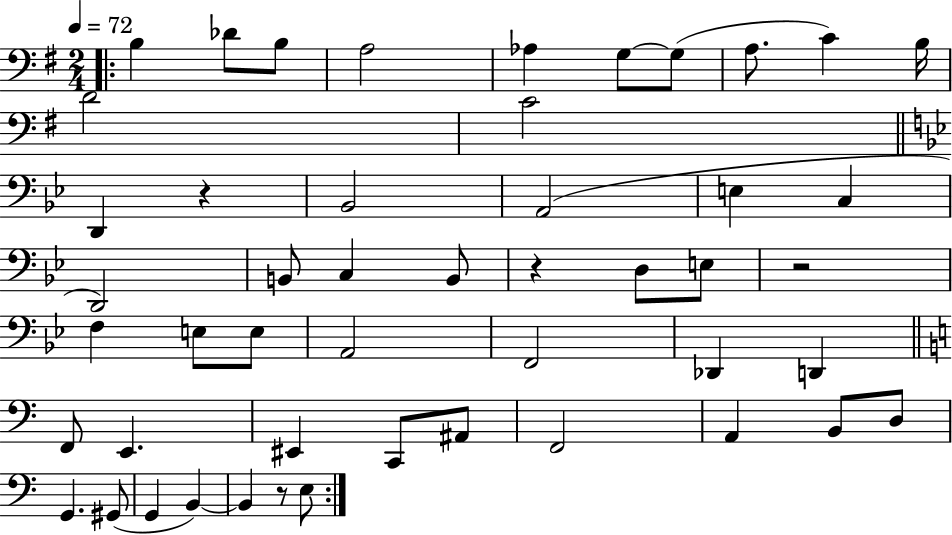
B3/q Db4/e B3/e A3/h Ab3/q G3/e G3/e A3/e. C4/q B3/s D4/h C4/h D2/q R/q Bb2/h A2/h E3/q C3/q D2/h B2/e C3/q B2/e R/q D3/e E3/e R/h F3/q E3/e E3/e A2/h F2/h Db2/q D2/q F2/e E2/q. E#2/q C2/e A#2/e F2/h A2/q B2/e D3/e G2/q. G#2/e G2/q B2/q B2/q R/e E3/e